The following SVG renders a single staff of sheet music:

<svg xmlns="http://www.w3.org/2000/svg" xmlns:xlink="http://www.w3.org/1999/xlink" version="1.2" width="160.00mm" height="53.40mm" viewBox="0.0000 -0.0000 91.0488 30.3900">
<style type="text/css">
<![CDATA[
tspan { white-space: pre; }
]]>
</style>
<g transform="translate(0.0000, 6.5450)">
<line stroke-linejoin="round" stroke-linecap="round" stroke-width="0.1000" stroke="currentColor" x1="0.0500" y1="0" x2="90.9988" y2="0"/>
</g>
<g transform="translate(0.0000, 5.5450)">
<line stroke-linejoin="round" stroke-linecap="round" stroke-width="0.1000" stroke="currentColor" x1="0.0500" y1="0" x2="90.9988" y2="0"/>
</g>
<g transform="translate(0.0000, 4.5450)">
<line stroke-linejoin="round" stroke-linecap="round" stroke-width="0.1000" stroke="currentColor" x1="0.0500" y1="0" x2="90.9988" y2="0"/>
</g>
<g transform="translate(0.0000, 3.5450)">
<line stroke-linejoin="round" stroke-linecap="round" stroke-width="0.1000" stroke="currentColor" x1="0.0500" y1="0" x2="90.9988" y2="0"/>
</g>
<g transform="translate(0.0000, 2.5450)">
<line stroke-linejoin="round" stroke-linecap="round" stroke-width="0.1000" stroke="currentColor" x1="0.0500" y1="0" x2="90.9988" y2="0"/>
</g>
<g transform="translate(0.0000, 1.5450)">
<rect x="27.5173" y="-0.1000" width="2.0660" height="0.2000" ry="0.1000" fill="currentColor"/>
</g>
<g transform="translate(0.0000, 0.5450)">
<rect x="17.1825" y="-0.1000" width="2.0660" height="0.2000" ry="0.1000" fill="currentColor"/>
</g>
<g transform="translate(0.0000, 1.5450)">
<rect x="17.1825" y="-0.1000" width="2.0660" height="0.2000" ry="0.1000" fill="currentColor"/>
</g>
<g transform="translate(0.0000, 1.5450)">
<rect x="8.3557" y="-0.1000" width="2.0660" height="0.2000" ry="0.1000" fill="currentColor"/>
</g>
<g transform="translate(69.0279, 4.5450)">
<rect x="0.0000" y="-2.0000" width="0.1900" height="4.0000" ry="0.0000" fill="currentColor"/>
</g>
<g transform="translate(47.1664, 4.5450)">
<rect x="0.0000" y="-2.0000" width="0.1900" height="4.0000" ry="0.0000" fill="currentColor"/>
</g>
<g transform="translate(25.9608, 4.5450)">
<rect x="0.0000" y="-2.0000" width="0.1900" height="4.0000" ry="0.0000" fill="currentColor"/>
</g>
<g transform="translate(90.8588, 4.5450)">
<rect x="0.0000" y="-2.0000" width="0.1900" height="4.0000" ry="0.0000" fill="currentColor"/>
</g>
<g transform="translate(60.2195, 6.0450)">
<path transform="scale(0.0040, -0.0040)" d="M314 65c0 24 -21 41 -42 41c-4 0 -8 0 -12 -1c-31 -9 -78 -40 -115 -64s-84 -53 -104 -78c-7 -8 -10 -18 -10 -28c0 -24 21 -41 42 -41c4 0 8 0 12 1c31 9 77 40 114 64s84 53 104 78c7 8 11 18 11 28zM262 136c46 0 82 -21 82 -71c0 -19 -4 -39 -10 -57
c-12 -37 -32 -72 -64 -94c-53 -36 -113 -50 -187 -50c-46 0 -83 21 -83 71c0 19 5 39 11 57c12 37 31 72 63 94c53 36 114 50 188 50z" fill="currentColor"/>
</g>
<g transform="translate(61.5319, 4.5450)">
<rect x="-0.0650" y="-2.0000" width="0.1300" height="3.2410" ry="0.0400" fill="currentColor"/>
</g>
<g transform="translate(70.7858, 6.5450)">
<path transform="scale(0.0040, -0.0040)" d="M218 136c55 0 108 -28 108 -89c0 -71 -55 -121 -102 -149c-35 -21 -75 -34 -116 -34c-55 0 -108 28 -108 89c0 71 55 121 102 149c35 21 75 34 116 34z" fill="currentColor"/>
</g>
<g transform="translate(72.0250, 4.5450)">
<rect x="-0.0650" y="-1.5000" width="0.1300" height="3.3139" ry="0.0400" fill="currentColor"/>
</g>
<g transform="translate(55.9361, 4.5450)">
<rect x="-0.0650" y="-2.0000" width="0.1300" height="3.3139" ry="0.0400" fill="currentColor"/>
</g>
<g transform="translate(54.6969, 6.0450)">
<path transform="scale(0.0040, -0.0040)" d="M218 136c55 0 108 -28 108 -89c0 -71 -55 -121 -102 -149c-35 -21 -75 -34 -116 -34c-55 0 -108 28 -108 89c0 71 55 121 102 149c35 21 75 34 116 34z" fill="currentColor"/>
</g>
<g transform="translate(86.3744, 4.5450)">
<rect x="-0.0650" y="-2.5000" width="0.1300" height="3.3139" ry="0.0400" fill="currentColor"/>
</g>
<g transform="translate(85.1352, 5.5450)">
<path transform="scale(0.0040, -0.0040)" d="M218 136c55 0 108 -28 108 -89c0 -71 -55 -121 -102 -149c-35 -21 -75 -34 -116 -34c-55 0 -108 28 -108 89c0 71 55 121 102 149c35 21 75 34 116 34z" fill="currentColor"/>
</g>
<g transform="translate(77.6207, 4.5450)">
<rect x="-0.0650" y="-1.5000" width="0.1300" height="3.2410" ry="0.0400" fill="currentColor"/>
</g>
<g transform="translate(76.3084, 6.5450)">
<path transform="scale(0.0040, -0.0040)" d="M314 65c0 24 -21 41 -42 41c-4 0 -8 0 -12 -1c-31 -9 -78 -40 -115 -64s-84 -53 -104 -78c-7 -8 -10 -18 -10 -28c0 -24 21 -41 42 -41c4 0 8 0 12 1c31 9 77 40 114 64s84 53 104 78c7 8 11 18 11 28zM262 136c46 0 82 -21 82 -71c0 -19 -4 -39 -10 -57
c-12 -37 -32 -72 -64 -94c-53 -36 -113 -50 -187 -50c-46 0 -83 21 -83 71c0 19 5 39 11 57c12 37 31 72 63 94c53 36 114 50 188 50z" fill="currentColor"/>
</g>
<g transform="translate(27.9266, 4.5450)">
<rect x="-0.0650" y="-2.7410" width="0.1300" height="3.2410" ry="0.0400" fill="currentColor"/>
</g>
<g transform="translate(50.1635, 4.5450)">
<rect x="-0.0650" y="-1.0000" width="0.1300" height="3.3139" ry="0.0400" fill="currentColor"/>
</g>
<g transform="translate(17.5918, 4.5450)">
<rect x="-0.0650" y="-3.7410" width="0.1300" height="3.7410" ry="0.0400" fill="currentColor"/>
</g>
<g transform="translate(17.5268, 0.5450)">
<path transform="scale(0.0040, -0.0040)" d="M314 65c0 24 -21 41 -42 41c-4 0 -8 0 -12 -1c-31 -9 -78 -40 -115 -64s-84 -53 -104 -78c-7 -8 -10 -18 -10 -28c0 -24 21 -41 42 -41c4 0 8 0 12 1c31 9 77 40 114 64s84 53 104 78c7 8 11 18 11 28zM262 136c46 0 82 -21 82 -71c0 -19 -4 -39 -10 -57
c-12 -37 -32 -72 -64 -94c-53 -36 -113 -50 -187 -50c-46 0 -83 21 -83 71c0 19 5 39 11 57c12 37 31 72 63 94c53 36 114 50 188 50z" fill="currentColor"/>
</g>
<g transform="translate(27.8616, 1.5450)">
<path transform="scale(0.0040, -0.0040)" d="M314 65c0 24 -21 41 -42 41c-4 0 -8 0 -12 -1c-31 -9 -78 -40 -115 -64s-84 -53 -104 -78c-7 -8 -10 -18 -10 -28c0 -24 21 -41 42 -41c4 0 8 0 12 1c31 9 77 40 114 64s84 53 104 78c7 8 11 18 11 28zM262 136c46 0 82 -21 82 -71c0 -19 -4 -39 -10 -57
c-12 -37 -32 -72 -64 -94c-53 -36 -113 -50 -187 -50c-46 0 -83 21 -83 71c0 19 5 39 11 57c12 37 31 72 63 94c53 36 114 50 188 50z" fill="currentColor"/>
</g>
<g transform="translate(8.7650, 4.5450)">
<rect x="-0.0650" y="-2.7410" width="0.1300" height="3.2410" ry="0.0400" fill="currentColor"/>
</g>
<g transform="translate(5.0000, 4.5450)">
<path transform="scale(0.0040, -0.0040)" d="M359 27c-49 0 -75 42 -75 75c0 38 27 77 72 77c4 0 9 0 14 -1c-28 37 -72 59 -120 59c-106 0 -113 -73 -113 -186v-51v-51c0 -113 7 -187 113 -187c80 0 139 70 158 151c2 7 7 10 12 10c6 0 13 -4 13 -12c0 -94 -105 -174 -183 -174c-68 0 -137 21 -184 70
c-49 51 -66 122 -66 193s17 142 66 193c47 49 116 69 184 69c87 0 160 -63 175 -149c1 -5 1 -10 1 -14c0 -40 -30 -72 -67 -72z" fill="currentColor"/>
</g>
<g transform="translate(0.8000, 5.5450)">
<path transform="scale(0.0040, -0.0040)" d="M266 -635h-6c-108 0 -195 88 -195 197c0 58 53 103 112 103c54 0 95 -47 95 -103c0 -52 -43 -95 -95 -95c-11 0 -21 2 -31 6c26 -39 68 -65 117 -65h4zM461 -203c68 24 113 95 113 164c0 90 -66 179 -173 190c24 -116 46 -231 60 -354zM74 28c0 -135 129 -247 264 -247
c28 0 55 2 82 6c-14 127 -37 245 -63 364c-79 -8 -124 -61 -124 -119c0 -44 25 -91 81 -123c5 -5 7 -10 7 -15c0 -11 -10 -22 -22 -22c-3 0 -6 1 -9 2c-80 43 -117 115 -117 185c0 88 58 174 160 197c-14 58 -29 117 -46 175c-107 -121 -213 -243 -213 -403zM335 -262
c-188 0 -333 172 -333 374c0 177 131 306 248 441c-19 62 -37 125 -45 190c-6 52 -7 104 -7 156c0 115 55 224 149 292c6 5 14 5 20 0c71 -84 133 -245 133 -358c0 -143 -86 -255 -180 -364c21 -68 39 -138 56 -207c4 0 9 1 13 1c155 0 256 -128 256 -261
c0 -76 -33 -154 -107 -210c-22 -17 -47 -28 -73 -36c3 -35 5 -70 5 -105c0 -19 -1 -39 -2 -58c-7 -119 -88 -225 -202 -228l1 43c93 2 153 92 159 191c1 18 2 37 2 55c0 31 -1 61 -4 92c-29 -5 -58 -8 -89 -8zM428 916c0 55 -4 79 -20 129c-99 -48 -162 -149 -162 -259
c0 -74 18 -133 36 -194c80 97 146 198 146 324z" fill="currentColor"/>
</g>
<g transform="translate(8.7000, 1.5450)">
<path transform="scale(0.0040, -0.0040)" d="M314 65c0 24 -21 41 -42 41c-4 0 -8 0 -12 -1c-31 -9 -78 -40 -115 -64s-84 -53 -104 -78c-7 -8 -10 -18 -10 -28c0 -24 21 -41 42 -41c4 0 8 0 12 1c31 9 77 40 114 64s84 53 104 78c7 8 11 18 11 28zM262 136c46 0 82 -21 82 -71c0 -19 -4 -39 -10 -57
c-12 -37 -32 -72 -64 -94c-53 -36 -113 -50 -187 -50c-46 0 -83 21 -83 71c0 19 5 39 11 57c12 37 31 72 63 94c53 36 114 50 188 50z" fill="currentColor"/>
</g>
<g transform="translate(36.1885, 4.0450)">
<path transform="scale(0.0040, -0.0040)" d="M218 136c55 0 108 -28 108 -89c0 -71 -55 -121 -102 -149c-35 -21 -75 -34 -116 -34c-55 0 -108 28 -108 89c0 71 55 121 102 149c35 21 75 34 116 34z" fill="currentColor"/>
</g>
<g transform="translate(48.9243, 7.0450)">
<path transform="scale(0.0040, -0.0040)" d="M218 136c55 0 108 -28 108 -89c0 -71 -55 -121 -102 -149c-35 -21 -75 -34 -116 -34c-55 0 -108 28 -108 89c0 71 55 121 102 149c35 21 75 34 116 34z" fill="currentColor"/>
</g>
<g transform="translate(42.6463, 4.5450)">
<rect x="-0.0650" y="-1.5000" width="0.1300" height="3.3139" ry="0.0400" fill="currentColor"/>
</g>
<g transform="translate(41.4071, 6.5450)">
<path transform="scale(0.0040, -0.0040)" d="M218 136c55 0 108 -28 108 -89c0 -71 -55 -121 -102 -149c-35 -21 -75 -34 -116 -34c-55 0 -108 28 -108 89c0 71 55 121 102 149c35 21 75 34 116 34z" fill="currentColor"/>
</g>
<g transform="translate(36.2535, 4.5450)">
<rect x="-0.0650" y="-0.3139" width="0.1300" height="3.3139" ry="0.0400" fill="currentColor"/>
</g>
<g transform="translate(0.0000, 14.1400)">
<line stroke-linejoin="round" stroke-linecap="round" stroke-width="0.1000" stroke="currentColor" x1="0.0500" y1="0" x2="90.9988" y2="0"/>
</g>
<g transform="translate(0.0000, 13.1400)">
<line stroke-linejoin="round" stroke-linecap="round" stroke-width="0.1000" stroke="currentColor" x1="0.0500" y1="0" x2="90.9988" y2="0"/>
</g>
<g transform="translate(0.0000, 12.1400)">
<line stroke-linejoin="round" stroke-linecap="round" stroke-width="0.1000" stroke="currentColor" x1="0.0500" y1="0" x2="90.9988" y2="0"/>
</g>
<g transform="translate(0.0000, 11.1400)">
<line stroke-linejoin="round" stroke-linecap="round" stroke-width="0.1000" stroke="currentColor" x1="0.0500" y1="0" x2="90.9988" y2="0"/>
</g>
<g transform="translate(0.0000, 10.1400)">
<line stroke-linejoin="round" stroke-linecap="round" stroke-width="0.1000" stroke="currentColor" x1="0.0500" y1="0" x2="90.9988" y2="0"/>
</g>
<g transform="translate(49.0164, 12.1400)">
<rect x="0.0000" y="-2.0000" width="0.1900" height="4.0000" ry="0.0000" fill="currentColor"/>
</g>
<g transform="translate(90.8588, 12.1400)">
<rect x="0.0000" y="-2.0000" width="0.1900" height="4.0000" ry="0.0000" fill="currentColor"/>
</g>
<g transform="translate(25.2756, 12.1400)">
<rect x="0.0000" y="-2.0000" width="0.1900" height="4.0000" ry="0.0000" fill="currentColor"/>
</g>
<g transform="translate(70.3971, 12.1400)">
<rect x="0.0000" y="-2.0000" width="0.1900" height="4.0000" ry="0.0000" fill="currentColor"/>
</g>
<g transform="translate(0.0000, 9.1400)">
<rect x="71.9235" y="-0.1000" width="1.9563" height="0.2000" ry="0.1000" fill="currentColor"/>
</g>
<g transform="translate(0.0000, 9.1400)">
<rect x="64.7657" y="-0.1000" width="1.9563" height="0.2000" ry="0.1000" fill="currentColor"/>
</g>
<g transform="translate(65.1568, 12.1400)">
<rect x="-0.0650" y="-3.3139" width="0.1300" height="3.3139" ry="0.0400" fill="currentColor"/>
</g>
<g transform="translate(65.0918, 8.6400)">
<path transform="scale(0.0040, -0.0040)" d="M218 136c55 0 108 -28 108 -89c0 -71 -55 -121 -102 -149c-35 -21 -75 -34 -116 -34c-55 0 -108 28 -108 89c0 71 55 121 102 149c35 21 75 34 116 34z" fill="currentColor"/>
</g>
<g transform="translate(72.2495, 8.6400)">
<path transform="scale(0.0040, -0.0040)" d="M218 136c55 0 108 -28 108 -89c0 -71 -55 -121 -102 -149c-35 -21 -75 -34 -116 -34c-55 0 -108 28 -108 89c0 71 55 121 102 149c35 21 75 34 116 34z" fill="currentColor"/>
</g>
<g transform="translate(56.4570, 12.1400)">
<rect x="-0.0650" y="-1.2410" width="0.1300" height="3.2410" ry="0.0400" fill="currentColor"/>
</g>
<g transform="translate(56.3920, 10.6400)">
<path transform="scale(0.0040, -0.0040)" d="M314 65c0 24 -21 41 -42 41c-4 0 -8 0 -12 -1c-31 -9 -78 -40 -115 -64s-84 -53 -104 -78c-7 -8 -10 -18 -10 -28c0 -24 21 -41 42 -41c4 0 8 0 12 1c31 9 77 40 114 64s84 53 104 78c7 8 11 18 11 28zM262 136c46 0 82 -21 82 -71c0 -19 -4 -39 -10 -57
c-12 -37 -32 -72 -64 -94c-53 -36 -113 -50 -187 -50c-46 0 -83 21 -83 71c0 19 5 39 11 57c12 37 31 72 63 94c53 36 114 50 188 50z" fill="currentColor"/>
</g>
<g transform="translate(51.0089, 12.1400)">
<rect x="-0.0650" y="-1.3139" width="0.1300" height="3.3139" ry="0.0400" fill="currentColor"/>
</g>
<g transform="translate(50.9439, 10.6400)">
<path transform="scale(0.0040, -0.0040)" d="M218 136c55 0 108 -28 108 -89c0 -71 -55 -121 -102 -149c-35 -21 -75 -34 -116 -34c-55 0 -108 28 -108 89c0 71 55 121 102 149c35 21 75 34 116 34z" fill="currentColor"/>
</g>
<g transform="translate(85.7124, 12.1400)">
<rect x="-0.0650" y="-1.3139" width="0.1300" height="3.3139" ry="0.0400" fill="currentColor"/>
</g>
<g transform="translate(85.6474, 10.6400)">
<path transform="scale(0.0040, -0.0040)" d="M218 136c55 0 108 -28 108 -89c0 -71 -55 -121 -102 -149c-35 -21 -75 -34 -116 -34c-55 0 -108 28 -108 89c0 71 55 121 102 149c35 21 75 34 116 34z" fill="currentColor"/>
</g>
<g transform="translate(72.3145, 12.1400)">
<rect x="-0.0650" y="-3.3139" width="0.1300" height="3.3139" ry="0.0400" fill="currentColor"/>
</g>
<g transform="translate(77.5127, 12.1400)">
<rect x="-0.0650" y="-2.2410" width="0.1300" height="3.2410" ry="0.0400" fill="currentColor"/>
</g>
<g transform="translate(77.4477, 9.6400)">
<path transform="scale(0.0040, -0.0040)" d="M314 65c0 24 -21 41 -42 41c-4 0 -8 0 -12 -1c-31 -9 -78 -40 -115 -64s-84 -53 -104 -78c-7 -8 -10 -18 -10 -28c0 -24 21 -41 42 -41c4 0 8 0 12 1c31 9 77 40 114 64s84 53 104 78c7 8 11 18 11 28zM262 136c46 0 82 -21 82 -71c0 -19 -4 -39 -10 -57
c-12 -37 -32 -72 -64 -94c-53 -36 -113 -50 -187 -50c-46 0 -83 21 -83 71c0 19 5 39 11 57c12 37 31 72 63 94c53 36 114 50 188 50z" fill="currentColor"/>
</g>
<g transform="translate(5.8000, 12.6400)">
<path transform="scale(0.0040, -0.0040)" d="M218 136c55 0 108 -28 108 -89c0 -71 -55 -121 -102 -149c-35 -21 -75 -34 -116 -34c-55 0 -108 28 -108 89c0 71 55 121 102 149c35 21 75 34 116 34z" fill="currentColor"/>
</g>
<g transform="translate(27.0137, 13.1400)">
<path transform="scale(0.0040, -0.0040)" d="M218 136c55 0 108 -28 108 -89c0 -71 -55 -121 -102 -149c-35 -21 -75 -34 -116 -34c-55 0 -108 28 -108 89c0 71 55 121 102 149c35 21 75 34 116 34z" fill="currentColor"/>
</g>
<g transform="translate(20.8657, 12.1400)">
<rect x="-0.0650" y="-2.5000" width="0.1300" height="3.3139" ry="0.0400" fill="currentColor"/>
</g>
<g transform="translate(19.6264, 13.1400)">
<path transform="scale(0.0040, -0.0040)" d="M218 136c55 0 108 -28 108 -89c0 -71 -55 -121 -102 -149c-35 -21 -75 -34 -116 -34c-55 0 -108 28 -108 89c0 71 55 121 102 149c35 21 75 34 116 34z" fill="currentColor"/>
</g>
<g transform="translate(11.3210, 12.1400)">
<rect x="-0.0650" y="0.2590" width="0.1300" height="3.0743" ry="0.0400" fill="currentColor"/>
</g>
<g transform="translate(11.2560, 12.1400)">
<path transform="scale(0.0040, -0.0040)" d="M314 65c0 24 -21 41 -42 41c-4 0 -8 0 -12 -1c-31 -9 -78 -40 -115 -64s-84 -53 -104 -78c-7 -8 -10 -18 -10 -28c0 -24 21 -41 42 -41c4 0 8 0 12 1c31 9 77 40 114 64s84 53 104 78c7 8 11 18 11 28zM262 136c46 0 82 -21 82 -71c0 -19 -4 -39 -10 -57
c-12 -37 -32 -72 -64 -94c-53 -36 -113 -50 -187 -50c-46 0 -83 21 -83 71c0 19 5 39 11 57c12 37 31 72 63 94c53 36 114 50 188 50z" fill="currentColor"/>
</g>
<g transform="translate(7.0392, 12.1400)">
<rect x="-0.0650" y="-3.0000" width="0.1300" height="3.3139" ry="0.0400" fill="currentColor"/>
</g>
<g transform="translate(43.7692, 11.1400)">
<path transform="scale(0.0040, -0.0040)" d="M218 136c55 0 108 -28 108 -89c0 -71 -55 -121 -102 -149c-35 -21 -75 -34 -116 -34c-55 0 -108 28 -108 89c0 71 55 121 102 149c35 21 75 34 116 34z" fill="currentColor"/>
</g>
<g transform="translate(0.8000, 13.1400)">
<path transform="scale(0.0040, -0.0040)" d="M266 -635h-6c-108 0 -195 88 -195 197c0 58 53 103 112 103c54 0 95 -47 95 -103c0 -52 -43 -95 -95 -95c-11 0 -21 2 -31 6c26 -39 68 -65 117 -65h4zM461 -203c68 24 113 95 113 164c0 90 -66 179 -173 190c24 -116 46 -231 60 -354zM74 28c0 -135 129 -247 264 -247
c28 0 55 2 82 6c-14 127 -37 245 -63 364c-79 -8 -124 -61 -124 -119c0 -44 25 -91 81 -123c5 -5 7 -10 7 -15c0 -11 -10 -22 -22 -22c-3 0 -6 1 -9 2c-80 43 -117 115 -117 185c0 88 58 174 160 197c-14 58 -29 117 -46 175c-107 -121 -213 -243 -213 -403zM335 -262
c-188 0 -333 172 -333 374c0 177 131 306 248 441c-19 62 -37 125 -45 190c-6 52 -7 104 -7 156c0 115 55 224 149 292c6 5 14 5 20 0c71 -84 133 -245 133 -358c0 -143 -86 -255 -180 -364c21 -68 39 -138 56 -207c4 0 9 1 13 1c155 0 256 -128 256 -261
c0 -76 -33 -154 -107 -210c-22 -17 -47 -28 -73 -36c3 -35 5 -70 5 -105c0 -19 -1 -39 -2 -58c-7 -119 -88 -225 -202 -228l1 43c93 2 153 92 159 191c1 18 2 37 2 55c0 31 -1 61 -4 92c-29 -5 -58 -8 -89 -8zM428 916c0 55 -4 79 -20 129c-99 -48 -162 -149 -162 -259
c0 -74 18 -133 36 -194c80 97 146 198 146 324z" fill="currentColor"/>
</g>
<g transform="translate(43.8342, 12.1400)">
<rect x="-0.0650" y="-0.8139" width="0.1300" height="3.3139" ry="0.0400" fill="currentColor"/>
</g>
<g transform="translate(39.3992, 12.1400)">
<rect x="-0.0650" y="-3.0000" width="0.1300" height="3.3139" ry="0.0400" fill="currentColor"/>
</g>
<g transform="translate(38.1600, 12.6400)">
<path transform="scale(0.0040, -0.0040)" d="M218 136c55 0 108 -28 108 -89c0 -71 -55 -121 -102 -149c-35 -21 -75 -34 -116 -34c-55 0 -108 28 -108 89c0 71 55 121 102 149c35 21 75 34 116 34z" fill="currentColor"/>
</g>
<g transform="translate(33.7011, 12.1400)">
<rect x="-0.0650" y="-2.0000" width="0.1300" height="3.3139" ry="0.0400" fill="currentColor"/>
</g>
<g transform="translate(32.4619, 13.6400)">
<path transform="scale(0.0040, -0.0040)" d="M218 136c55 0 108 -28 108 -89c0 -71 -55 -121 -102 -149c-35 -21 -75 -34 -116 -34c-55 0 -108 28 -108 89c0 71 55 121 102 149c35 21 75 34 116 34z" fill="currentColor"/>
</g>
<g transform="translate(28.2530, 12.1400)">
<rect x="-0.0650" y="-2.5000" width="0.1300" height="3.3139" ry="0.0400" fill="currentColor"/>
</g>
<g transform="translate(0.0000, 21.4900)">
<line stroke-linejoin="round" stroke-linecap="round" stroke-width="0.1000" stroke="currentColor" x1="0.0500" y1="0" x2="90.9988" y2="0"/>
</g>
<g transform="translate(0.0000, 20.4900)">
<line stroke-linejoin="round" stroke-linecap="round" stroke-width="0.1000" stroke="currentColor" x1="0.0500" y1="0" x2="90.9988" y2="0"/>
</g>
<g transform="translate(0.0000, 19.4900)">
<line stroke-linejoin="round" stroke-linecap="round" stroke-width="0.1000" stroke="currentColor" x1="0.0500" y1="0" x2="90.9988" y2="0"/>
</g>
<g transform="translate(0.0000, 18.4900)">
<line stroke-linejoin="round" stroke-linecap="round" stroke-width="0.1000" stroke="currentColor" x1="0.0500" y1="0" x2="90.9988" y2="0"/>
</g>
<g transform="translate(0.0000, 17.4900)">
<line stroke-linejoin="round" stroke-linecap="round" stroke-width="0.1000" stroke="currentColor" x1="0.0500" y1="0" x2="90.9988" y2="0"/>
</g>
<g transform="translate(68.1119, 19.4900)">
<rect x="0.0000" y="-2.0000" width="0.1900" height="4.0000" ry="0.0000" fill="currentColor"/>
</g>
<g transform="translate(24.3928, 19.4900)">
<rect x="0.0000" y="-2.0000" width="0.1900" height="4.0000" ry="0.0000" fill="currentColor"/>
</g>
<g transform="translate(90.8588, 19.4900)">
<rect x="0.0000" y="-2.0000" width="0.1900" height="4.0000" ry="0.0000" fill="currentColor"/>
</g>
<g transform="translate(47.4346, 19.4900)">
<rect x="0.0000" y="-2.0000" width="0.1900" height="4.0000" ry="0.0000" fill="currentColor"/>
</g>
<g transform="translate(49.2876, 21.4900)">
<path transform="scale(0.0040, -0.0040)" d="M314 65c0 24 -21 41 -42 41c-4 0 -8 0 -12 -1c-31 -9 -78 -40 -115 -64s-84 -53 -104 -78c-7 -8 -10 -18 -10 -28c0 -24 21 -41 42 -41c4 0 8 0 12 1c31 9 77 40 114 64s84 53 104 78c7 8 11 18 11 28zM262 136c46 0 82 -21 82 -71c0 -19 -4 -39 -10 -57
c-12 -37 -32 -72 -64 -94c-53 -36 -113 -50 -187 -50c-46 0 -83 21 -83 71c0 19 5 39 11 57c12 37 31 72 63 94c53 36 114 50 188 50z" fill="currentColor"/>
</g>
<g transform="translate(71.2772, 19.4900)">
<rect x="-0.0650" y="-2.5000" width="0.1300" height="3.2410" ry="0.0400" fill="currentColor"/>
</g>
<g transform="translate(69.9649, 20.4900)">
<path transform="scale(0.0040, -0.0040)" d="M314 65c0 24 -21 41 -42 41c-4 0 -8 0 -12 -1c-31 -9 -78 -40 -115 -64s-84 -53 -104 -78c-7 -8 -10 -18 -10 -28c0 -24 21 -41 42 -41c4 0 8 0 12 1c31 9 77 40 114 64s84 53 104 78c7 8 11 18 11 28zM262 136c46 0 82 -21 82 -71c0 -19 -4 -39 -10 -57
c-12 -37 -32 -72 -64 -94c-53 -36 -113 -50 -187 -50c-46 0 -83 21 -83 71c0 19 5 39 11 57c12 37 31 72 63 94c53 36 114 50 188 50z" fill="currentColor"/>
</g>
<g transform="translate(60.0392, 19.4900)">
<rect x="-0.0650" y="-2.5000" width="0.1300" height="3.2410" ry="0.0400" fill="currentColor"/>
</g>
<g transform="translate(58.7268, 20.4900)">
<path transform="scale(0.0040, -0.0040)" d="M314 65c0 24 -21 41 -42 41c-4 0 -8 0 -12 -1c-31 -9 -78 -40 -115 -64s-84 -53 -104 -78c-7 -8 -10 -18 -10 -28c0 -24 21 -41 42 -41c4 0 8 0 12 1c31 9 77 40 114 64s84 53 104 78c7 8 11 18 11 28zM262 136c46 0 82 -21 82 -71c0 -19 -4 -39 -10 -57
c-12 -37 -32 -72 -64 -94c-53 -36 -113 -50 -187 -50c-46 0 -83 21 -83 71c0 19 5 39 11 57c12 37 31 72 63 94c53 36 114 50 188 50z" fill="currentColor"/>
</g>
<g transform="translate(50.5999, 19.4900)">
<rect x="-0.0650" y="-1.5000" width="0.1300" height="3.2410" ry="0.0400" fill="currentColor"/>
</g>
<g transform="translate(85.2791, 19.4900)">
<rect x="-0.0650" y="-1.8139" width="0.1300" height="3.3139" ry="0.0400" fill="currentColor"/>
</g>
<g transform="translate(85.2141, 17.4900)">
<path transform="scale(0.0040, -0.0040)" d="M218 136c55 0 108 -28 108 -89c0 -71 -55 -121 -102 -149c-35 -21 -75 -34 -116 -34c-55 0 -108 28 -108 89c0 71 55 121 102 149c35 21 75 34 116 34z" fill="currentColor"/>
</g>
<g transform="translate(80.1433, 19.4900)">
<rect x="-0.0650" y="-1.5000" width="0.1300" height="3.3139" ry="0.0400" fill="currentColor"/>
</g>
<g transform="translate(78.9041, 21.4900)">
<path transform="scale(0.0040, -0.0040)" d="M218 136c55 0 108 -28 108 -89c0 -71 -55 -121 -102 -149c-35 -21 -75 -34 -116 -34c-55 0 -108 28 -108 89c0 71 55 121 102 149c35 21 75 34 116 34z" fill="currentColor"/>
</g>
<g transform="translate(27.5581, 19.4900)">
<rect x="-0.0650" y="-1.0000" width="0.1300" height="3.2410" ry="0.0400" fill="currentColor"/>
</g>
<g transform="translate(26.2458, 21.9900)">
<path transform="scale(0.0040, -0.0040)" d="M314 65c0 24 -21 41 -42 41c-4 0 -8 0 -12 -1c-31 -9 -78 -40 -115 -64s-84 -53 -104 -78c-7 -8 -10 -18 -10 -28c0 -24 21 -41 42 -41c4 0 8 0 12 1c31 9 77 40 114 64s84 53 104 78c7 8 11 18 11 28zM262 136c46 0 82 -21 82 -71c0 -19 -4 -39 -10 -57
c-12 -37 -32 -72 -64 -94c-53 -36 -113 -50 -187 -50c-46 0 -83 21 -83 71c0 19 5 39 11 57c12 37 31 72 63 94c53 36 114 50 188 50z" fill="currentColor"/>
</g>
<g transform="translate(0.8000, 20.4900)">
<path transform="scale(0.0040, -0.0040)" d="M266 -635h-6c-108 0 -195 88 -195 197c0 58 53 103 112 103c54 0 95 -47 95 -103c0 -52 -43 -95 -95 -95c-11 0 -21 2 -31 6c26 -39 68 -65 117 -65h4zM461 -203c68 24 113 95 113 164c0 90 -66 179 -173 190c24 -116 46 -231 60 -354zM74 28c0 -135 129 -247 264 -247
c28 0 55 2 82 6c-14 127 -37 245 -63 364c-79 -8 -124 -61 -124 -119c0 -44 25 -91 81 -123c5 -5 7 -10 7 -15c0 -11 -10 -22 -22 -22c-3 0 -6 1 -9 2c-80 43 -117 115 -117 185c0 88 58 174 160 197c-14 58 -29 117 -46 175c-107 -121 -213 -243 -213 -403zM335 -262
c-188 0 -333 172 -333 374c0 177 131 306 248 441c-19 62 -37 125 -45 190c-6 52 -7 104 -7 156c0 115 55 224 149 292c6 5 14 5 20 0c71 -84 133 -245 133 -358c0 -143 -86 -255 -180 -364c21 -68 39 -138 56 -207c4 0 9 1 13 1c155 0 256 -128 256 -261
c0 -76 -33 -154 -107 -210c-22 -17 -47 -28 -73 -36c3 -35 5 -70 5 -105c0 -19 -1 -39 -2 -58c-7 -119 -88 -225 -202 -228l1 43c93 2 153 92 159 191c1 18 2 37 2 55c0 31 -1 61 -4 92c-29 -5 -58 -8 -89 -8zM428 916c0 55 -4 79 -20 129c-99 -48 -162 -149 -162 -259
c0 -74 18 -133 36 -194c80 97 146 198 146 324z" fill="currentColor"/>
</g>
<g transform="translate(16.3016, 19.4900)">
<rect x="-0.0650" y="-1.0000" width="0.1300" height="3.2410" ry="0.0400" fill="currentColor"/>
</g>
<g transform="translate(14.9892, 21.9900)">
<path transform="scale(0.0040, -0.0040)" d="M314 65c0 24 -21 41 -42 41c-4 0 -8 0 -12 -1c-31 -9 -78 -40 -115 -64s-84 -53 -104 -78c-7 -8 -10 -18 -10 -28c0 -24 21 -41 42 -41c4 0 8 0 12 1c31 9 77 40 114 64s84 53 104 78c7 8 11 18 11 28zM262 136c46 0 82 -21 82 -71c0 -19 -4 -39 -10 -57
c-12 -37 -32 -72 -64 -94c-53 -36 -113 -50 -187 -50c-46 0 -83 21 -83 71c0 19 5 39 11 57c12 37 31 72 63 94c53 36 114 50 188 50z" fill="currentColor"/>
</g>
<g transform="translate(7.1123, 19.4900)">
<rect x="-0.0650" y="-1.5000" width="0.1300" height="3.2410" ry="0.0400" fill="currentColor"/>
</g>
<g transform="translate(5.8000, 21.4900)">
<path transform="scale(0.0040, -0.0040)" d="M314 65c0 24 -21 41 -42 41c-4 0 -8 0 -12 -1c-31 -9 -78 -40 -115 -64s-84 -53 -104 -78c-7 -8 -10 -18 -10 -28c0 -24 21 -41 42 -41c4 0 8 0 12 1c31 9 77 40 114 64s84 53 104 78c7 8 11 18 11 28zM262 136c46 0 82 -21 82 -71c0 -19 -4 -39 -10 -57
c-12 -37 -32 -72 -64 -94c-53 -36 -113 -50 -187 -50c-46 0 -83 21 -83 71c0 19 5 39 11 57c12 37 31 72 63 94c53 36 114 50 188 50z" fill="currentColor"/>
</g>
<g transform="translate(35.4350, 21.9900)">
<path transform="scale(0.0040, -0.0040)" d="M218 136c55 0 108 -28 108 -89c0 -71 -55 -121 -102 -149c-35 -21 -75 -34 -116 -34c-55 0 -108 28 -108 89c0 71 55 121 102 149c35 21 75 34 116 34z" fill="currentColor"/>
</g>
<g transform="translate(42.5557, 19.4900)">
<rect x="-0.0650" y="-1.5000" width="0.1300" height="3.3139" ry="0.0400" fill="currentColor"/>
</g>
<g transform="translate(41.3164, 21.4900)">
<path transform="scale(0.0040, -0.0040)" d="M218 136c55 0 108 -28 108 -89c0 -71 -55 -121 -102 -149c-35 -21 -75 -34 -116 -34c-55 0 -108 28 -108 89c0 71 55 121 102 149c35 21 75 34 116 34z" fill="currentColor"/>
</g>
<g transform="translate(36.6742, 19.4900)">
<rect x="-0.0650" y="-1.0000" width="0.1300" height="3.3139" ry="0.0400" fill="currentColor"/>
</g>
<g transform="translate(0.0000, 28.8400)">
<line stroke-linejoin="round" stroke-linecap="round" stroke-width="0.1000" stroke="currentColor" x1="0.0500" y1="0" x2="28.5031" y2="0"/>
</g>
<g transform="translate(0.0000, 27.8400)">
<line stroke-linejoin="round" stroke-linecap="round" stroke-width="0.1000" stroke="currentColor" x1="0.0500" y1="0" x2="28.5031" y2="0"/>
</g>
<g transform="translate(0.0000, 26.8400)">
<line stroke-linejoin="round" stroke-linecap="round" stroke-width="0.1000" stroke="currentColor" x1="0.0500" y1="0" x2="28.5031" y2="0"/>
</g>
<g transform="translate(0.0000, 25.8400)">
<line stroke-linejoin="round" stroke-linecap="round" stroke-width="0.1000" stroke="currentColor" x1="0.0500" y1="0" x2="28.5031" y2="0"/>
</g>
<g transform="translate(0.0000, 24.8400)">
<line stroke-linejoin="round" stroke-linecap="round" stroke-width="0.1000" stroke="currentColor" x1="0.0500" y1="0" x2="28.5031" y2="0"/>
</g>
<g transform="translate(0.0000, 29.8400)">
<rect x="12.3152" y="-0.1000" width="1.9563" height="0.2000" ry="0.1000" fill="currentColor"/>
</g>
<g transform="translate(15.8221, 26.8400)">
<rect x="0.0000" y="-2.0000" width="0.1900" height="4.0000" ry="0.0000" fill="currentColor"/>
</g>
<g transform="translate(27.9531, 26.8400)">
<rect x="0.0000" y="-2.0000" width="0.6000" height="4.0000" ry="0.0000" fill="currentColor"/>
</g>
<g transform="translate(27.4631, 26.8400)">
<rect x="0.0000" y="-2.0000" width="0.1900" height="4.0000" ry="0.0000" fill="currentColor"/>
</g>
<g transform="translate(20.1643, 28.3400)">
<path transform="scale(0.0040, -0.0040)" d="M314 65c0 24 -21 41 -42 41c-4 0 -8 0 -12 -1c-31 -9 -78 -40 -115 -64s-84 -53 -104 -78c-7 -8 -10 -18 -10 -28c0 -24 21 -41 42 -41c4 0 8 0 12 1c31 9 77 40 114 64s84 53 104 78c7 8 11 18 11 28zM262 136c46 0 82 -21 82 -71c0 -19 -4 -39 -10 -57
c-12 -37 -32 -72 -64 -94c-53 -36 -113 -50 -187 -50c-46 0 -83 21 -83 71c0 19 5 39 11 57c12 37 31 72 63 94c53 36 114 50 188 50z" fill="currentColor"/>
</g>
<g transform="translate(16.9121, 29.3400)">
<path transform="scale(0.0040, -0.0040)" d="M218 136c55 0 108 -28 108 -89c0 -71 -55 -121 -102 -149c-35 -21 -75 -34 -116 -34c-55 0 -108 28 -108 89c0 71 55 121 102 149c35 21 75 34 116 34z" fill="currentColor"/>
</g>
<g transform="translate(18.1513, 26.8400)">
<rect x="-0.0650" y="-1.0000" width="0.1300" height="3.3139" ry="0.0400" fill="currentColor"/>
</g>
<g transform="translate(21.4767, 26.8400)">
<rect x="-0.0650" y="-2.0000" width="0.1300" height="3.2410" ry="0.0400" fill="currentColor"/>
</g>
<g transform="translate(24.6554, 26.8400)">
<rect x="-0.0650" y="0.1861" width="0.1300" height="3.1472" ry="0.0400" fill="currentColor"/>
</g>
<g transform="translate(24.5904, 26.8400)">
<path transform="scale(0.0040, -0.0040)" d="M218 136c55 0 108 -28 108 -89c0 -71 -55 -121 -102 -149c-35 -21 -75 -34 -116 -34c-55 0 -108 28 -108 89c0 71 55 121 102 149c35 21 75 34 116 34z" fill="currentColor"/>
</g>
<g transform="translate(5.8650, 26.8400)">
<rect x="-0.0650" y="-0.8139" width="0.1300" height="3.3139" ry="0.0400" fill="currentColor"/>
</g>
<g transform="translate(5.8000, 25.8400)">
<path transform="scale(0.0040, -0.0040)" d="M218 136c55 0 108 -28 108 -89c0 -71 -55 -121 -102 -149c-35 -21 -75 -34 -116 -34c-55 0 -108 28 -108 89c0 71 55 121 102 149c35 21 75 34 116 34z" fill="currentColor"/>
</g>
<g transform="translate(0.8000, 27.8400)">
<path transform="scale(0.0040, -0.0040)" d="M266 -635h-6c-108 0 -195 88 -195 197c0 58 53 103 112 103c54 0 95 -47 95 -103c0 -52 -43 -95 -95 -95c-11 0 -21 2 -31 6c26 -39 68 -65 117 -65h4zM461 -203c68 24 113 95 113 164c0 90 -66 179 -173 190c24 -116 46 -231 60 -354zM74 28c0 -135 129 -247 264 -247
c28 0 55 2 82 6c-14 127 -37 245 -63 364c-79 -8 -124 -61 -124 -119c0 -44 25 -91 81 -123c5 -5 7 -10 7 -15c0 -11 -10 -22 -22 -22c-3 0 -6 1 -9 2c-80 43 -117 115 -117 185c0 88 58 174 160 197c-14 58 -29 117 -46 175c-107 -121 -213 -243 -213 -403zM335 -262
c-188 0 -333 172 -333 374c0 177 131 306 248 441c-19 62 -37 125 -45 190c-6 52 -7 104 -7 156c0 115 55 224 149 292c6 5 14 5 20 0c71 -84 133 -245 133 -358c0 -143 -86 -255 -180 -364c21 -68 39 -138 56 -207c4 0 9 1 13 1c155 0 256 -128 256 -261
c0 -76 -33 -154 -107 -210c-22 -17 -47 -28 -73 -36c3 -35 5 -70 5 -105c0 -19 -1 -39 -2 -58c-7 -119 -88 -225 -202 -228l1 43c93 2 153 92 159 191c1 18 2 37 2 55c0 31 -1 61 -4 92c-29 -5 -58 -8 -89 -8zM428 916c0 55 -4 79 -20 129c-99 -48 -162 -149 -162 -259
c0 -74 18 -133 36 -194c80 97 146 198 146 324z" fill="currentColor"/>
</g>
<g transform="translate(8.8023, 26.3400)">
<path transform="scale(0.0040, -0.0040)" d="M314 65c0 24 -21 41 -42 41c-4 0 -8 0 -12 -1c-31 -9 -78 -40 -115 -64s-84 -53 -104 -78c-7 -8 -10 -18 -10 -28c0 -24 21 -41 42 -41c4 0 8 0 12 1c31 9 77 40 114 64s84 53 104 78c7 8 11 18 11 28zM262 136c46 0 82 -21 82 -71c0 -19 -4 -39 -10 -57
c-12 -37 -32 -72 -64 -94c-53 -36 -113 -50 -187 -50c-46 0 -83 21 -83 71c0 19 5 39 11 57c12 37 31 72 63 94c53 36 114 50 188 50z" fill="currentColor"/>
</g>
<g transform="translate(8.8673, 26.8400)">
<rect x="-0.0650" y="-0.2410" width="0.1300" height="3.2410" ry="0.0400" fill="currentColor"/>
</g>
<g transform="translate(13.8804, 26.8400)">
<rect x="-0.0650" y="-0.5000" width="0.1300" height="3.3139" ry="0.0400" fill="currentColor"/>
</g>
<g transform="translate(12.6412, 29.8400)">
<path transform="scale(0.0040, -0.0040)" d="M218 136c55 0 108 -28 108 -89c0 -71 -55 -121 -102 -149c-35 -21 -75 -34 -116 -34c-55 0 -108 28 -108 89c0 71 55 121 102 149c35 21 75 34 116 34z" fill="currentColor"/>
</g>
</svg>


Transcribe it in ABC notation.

X:1
T:
M:C
L:1/8
K:C
a4 c'4 | a4 c2 E2 | D2 F2 F4 | E2 E4 G2 |
A2 B4 G2 | G2 F2 A2 d2 | e2 e4 b2 | b2 g4 e2 |
E4 D4 | D4 D2 E2 | E4 G4 | G4 E2 f2 |
d2 c4 C2 | D2 F4 B2 |]